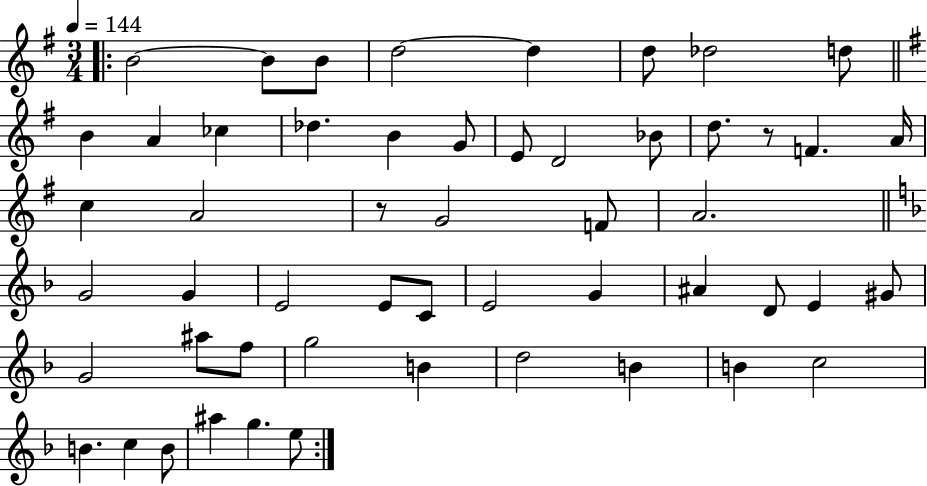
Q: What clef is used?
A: treble